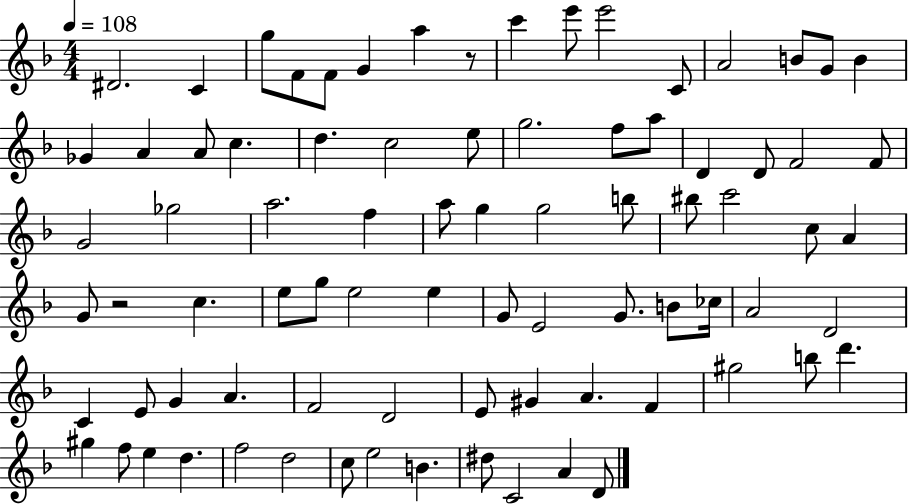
X:1
T:
M:4/4
L:1/8
Q:1/4=108
K:F
^D6 C2 | g F F G2 a2 z | c'2 e' e'4 C | A4 =B G =B2 |
_G2 A2 A c3 | d3 c4 e | g6 f a | D2 D F4 F |
G4 _g4 | a6 f2 | a g2 g4 =b | ^b c'4 c A2 |
G z4 c3 | e g e4 e2 | G E4 G3/2 =B _c/2 | A4 D4 |
C2 E G2 A3 | F4 D4 | E ^G2 A3 F2 | ^g4 =b d'3 |
^g2 f e2 d3 | f4 d4 | c e4 =B3 | ^d C4 A2 =D |]